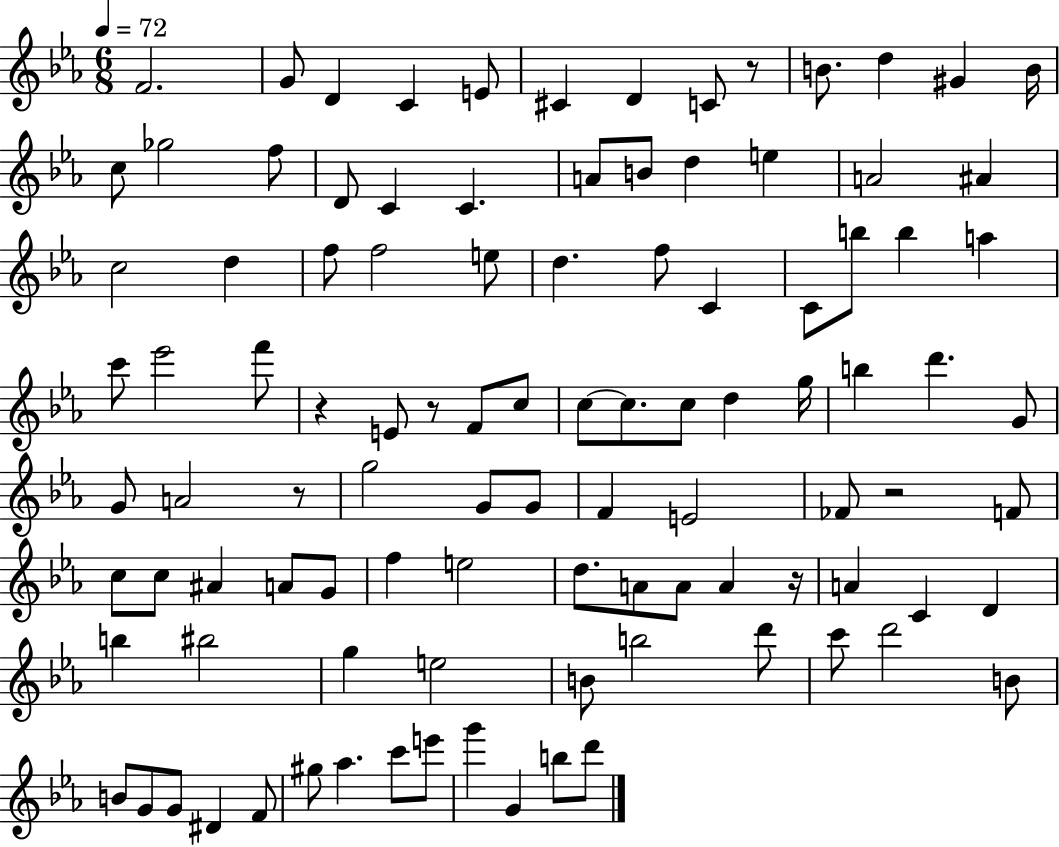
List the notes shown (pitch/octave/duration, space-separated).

F4/h. G4/e D4/q C4/q E4/e C#4/q D4/q C4/e R/e B4/e. D5/q G#4/q B4/s C5/e Gb5/h F5/e D4/e C4/q C4/q. A4/e B4/e D5/q E5/q A4/h A#4/q C5/h D5/q F5/e F5/h E5/e D5/q. F5/e C4/q C4/e B5/e B5/q A5/q C6/e Eb6/h F6/e R/q E4/e R/e F4/e C5/e C5/e C5/e. C5/e D5/q G5/s B5/q D6/q. G4/e G4/e A4/h R/e G5/h G4/e G4/e F4/q E4/h Fb4/e R/h F4/e C5/e C5/e A#4/q A4/e G4/e F5/q E5/h D5/e. A4/e A4/e A4/q R/s A4/q C4/q D4/q B5/q B#5/h G5/q E5/h B4/e B5/h D6/e C6/e D6/h B4/e B4/e G4/e G4/e D#4/q F4/e G#5/e Ab5/q. C6/e E6/e G6/q G4/q B5/e D6/e